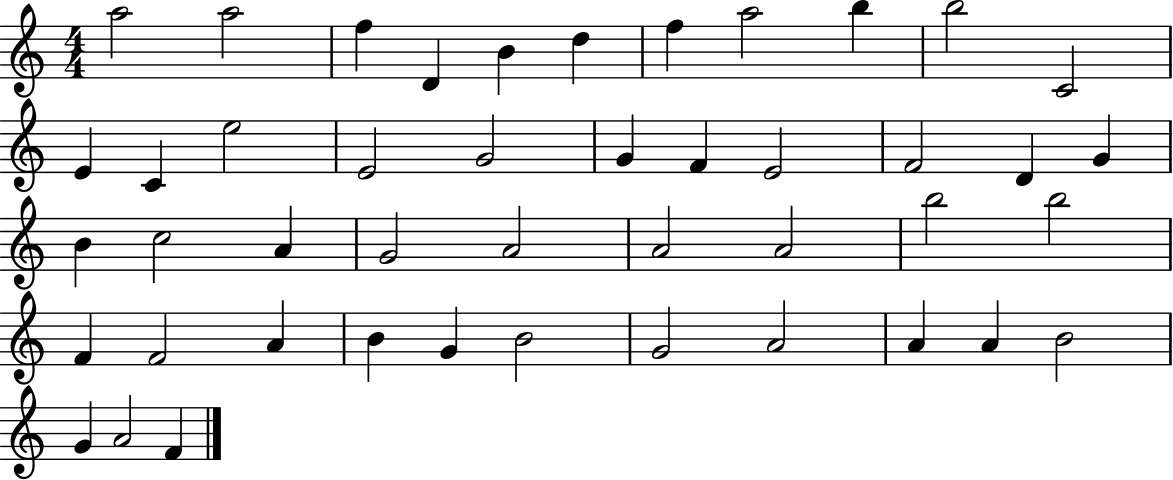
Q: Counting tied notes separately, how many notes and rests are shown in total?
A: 45